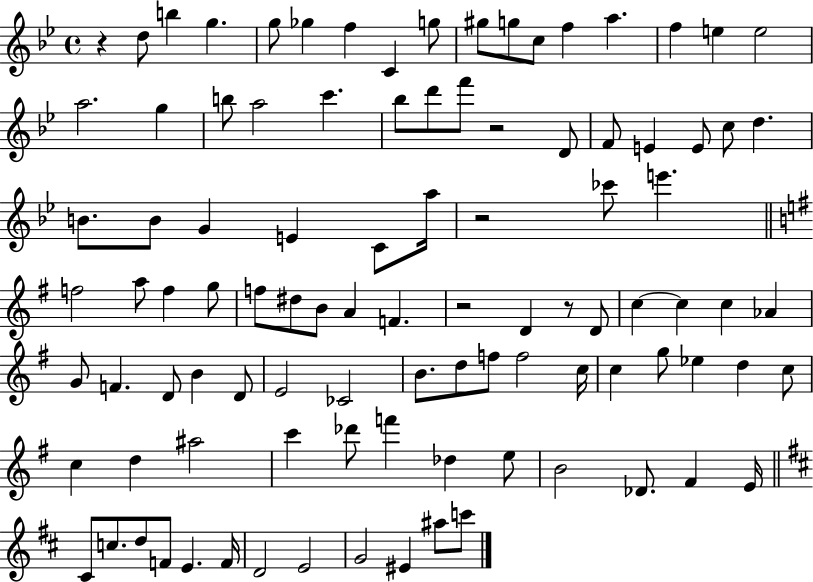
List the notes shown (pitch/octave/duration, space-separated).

R/q D5/e B5/q G5/q. G5/e Gb5/q F5/q C4/q G5/e G#5/e G5/e C5/e F5/q A5/q. F5/q E5/q E5/h A5/h. G5/q B5/e A5/h C6/q. Bb5/e D6/e F6/e R/h D4/e F4/e E4/q E4/e C5/e D5/q. B4/e. B4/e G4/q E4/q C4/e A5/s R/h Cb6/e E6/q. F5/h A5/e F5/q G5/e F5/e D#5/e B4/e A4/q F4/q. R/h D4/q R/e D4/e C5/q C5/q C5/q Ab4/q G4/e F4/q. D4/e B4/q D4/e E4/h Cb4/h B4/e. D5/e F5/e F5/h C5/s C5/q G5/e Eb5/q D5/q C5/e C5/q D5/q A#5/h C6/q Db6/e F6/q Db5/q E5/e B4/h Db4/e. F#4/q E4/s C#4/e C5/e. D5/e F4/e E4/q. F4/s D4/h E4/h G4/h E#4/q A#5/e C6/e